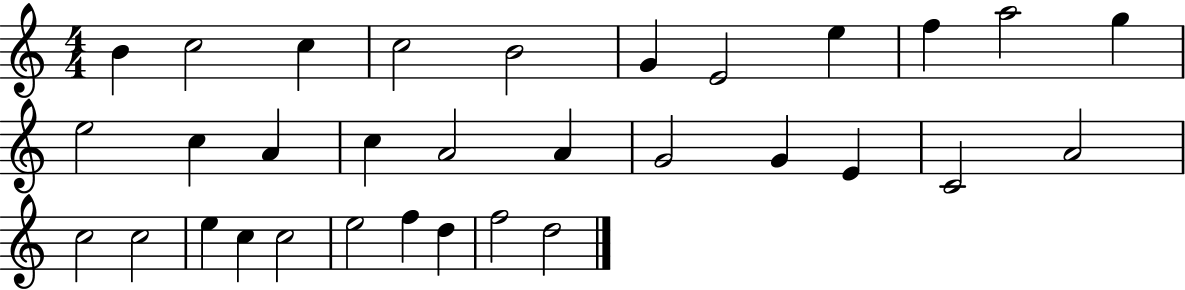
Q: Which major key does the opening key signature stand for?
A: C major